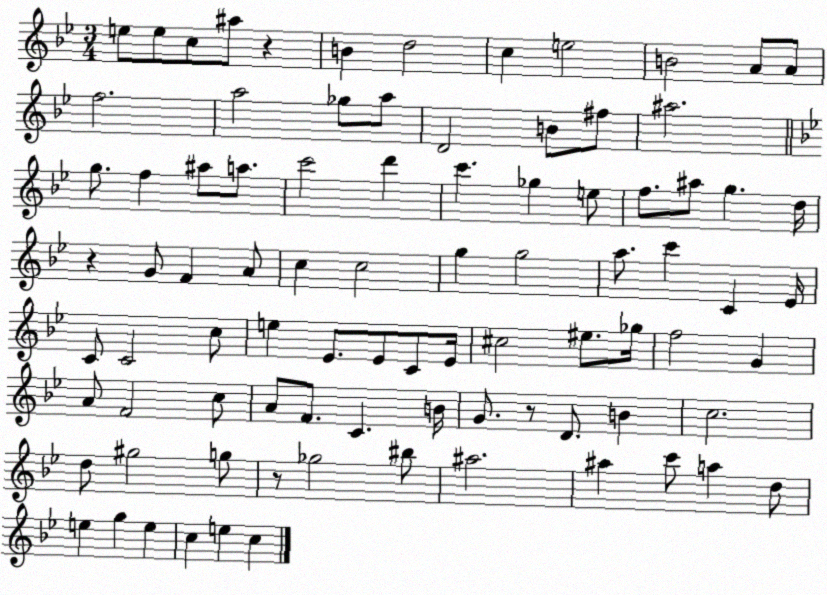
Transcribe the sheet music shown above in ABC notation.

X:1
T:
M:3/4
L:1/8
K:Bb
=e =e c ^a z2 | =B2 d4 | c2 =e4 | =B4 A A |
f6 | a4 _g a | D4 =B ^f | ^a6 ||
K:Bb
g3/2 f2 ^a =a3/2 | c'4 d'2 | c'3 _g2 =e | f3/2 ^a g3 d/2 |
z2 G F2 A | c2 c4 | g2 g4 | a3/2 c'2 C2 E/2 |
C C4 c | =e2 _E3/2 _E C _E/2 | ^c4 ^e3/2 _g/2 | f4 G2 |
A F4 c | A F3/2 C3 =B/2 | G3/2 z D3/2 =B2 | c6 |
d ^g4 =g | z _g4 ^b | ^a6 | ^a2 c' =a2 d |
=e2 g2 =e2 | c2 =e2 c2 |]